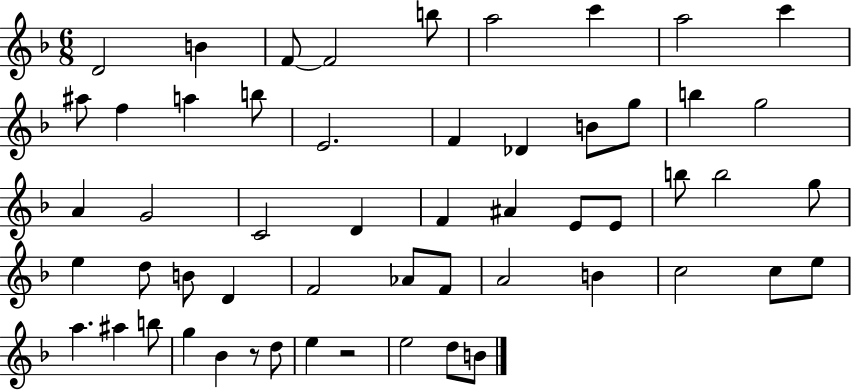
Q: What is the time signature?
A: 6/8